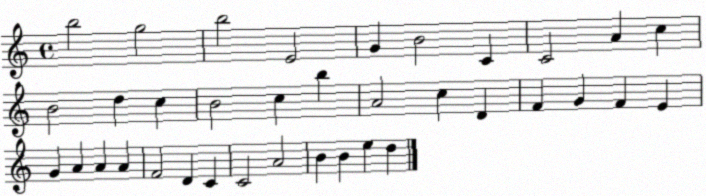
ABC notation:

X:1
T:
M:C
L:1/8
K:C
b4 g4 | b4 E4 | G2 B4 C2 | C4 A2 c2 |
B4 d2 c2 | B4 c2 b2 | A4 c2 D2 | F2 G2 F2 E2 |
G2 A2 A2 A2 | F4 D2 C2 | C4 A4 | B2 B2 e2 d2 |]